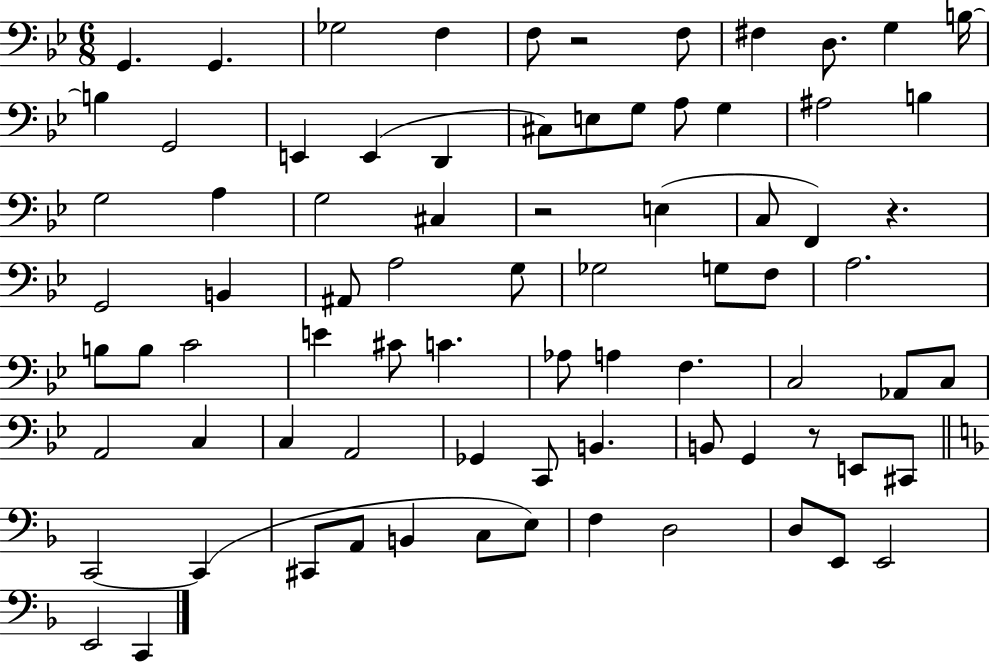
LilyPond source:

{
  \clef bass
  \numericTimeSignature
  \time 6/8
  \key bes \major
  g,4. g,4. | ges2 f4 | f8 r2 f8 | fis4 d8. g4 b16~ | \break b4 g,2 | e,4 e,4( d,4 | cis8) e8 g8 a8 g4 | ais2 b4 | \break g2 a4 | g2 cis4 | r2 e4( | c8 f,4) r4. | \break g,2 b,4 | ais,8 a2 g8 | ges2 g8 f8 | a2. | \break b8 b8 c'2 | e'4 cis'8 c'4. | aes8 a4 f4. | c2 aes,8 c8 | \break a,2 c4 | c4 a,2 | ges,4 c,8 b,4. | b,8 g,4 r8 e,8 cis,8 | \break \bar "||" \break \key d \minor c,2~ c,4( | cis,8 a,8 b,4 c8 e8) | f4 d2 | d8 e,8 e,2 | \break e,2 c,4 | \bar "|."
}